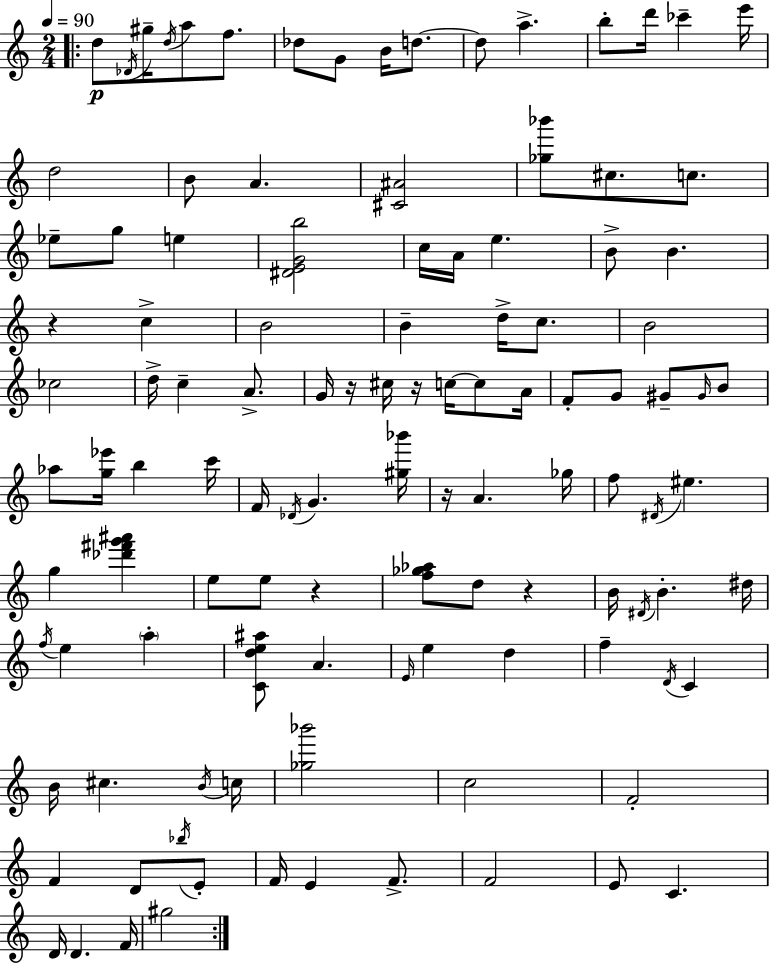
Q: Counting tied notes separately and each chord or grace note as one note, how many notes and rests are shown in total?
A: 113